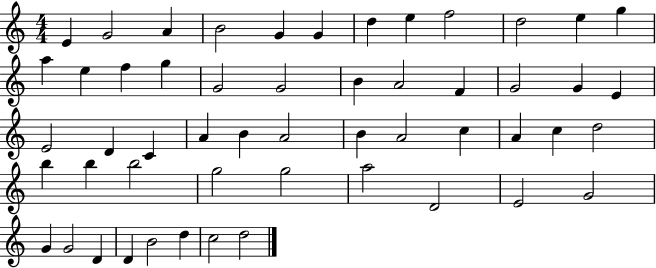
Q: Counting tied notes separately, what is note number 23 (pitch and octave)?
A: G4